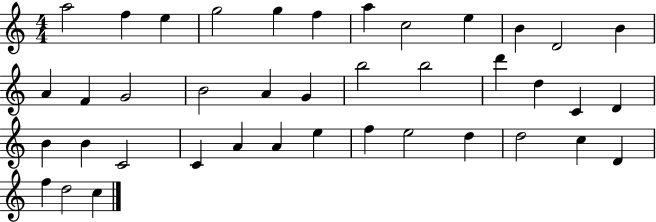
A5/h F5/q E5/q G5/h G5/q F5/q A5/q C5/h E5/q B4/q D4/h B4/q A4/q F4/q G4/h B4/h A4/q G4/q B5/h B5/h D6/q D5/q C4/q D4/q B4/q B4/q C4/h C4/q A4/q A4/q E5/q F5/q E5/h D5/q D5/h C5/q D4/q F5/q D5/h C5/q